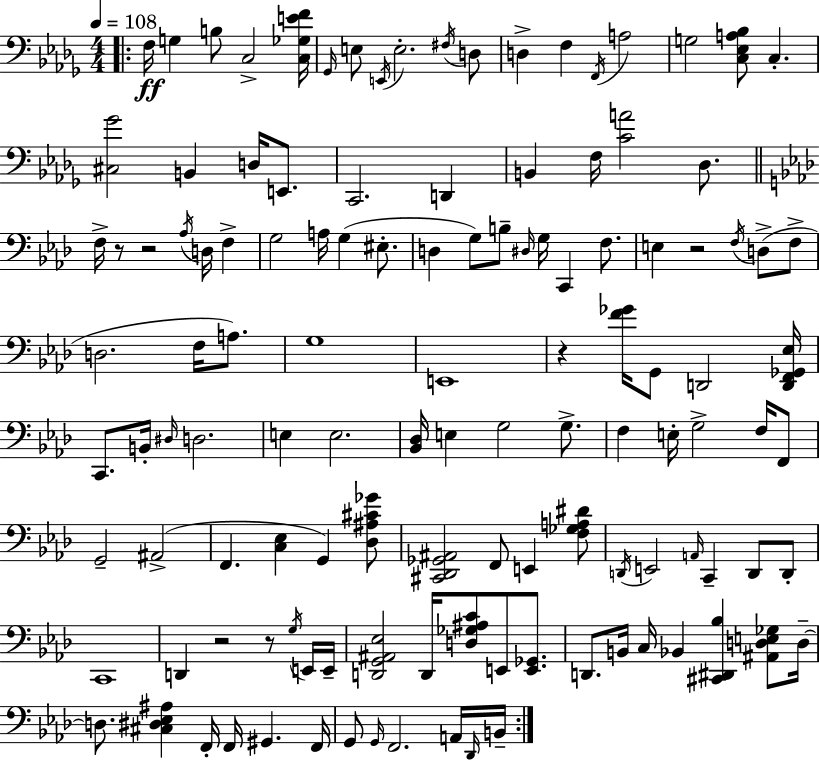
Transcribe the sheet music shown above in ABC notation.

X:1
T:
M:4/4
L:1/8
Q:1/4=108
K:Bbm clef=bass
|: !ff!F,/2 =G,2 =B, !accent!C,4 [C,_G,=EF]/2 | {G,,/2} =E, {/=E,,/2} .=E,6 {/^F,/2} =D, | !accent!=D,2 F,2 {/F,,/2} =A,4 | =G,4 [C,E,=A,B,] .C,3 |
[^C,G]4 =B,,2 =D,/2 =E,,3/2 | C,,6 =D,,2 | =B,,2 F,/2 [C=A]4 D,3/2 ||
K:Fm clef=bass
!accent!F,/2 z z4 {/A,/2} =D,/2 !accent!F,2 | G,4 =A,/2 (G,2 .^E,3/2 | =D,2 G,) !tenuto!=B, {^D,/2} G,/2 C,,2 F,3/2 | =E,2 z4 {/F,/2} (!accent!=D, !accent!F, |
=D,6 F,/2 =A,3/2) | G,8 | =E,,8 | z2 [F_G]/2 =G,, =D,,4 [=D,,F,,_G,,E,]/2 |
C,,3/2 .=B,,/2 {^D,/2} =D,6 | =E,2 =E,6 | [B,,D,]/2 =E,2 G,4 !accent!G,3/2 | F,2 .=E,/2 !accent!G,4 F,/2 F,, |
!tenuto!G,,4 (!accent!^A,,4 | F,,3 [C,E,]2 G,,2) [D,^A,^C_G] | [^C,,D,,_G,,^A,,]4 F,, =E,,2 [F,_G,=A,^D] | {/=D,,/2} =E,,4 {=A,,/2} !tenuto!C,,2 =D,, .=D,, |
C,,8 | =D,,2 z4 z {/G,/2} =E,,/2 !tenuto!=E,,/2 | [=D,,G,,^A,,E,]4 =D,,/2 [=D,_G,^A,C] =E,, [=E,,_G,,]3/2 | =D,,3/2 =B,,/2 C,/2 _B,,2 [^C,,^D,,_B,]2 [^A,,=D,=E,_G,] !tenuto!=D,/2- |
=D,3/2 [^C,^D,E,^A,]2 .F,,/2 F,,/2 ^G,,3 F,,/2 | G,, {G,,/2} F,,6 =A,,/2 {D,,/2} !tenuto!=B,,/2 :|